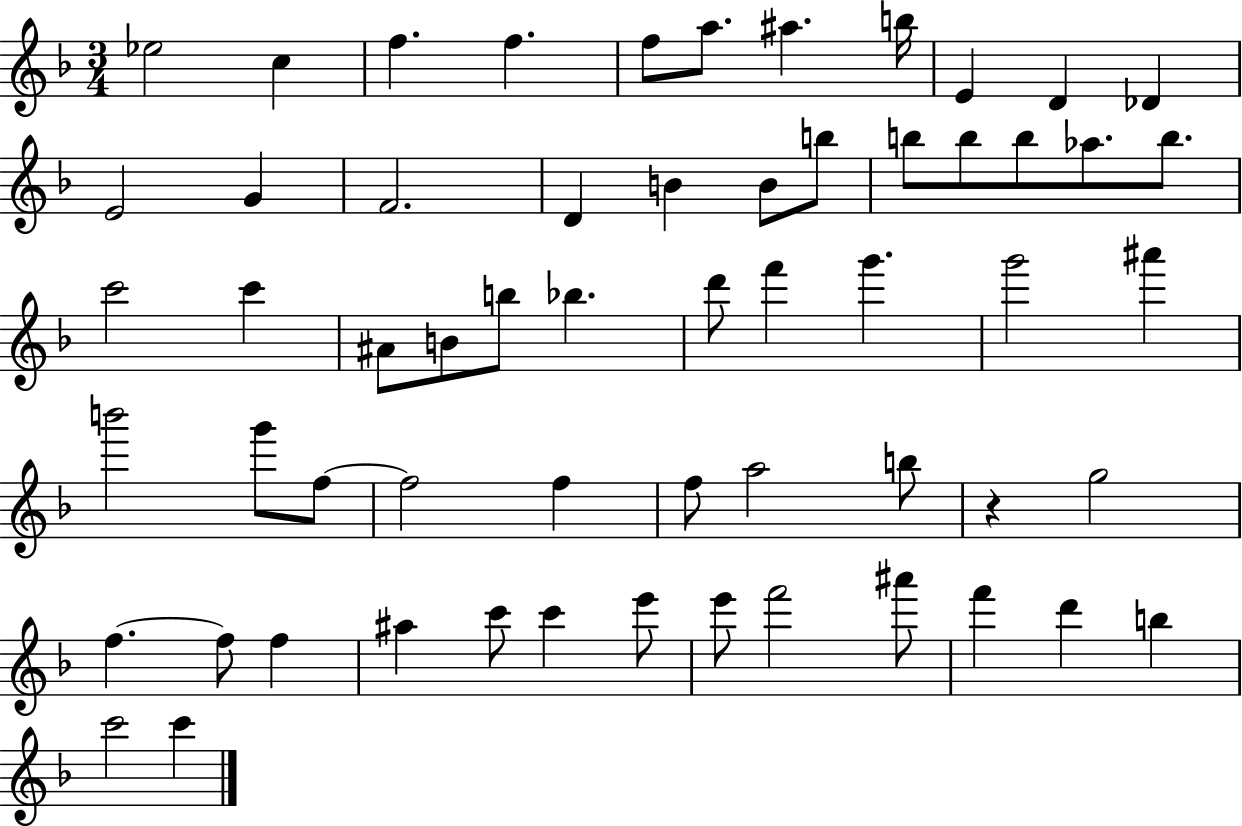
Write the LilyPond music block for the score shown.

{
  \clef treble
  \numericTimeSignature
  \time 3/4
  \key f \major
  ees''2 c''4 | f''4. f''4. | f''8 a''8. ais''4. b''16 | e'4 d'4 des'4 | \break e'2 g'4 | f'2. | d'4 b'4 b'8 b''8 | b''8 b''8 b''8 aes''8. b''8. | \break c'''2 c'''4 | ais'8 b'8 b''8 bes''4. | d'''8 f'''4 g'''4. | g'''2 ais'''4 | \break b'''2 g'''8 f''8~ | f''2 f''4 | f''8 a''2 b''8 | r4 g''2 | \break f''4.~ f''8 f''4 | ais''4 c'''8 c'''4 e'''8 | e'''8 f'''2 ais'''8 | f'''4 d'''4 b''4 | \break c'''2 c'''4 | \bar "|."
}